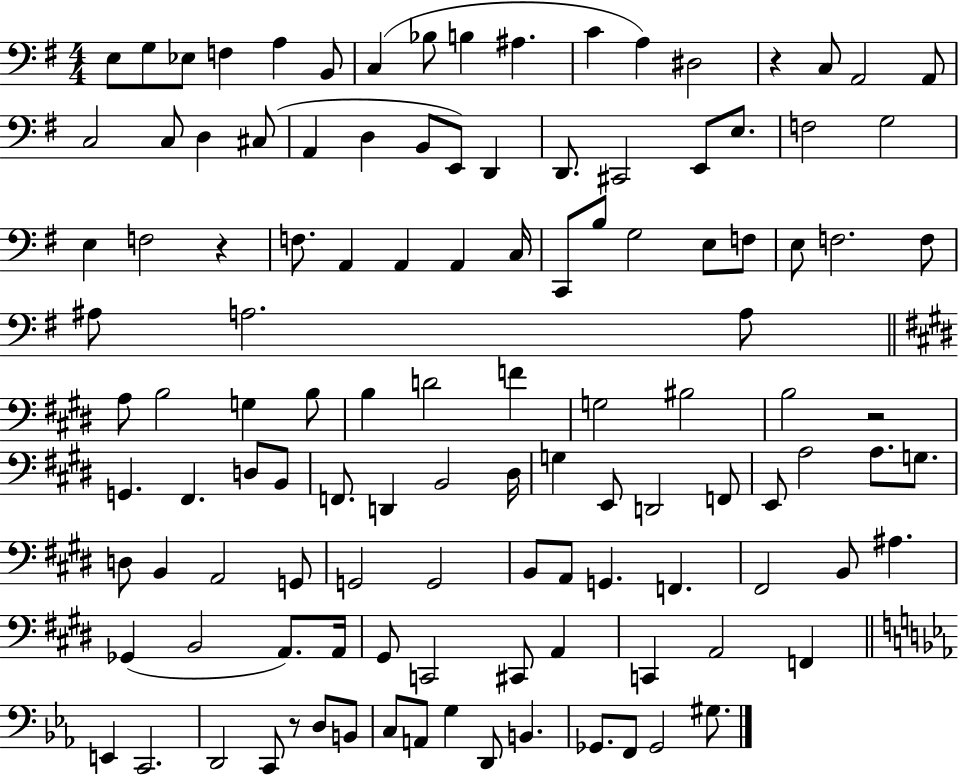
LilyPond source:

{
  \clef bass
  \numericTimeSignature
  \time 4/4
  \key g \major
  e8 g8 ees8 f4 a4 b,8 | c4( bes8 b4 ais4. | c'4 a4) dis2 | r4 c8 a,2 a,8 | \break c2 c8 d4 cis8( | a,4 d4 b,8 e,8) d,4 | d,8. cis,2 e,8 e8. | f2 g2 | \break e4 f2 r4 | f8. a,4 a,4 a,4 c16 | c,8 b8 g2 e8 f8 | e8 f2. f8 | \break ais8 a2. a8 | \bar "||" \break \key e \major a8 b2 g4 b8 | b4 d'2 f'4 | g2 bis2 | b2 r2 | \break g,4. fis,4. d8 b,8 | f,8. d,4 b,2 dis16 | g4 e,8 d,2 f,8 | e,8 a2 a8. g8. | \break d8 b,4 a,2 g,8 | g,2 g,2 | b,8 a,8 g,4. f,4. | fis,2 b,8 ais4. | \break ges,4( b,2 a,8.) a,16 | gis,8 c,2 cis,8 a,4 | c,4 a,2 f,4 | \bar "||" \break \key ees \major e,4 c,2. | d,2 c,8 r8 d8 b,8 | c8 a,8 g4 d,8 b,4. | ges,8. f,8 ges,2 gis8. | \break \bar "|."
}